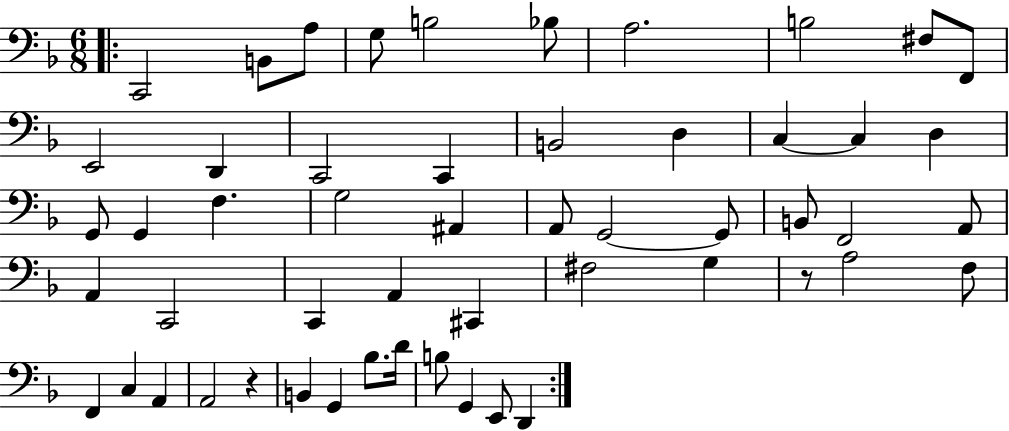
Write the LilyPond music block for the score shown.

{
  \clef bass
  \numericTimeSignature
  \time 6/8
  \key f \major
  \repeat volta 2 { \bar ".|:" c,2 b,8 a8 | g8 b2 bes8 | a2. | b2 fis8 f,8 | \break e,2 d,4 | c,2 c,4 | b,2 d4 | c4~ c4 d4 | \break g,8 g,4 f4. | g2 ais,4 | a,8 g,2~ g,8 | b,8 f,2 a,8 | \break a,4 c,2 | c,4 a,4 cis,4 | fis2 g4 | r8 a2 f8 | \break f,4 c4 a,4 | a,2 r4 | b,4 g,4 bes8. d'16 | b8 g,4 e,8 d,4 | \break }
}